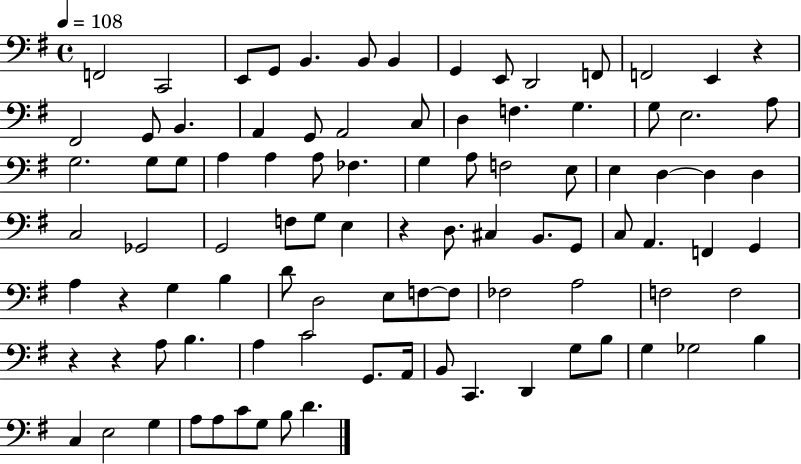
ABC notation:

X:1
T:
M:C
L:1/8
Q:1/4=108
K:G clef=bass
=F,,4 C,,4 | E,, G,, B,,3 B,, B,,2 | G,,2 E,, D,,4 =F,, | =F,,4 E,,2 z2 |
F,,4 G,, B,,3 | A,,2 G,, A,,4 C, | D,2 =F,3 G,3 | G, E,6 A, |
G,6 G, G, | A,2 A,2 A, _F,3 | G,2 A, =F,4 E, | E,2 D,2- D,2 D,2 |
C,4 _G,,4 | G,,4 =F, G, E,2 | z2 D,3/2 ^C,2 B,,3/2 G,, | C, A,,3 =F,,2 G,,2 |
A,2 z2 G,2 B,2 | D D,4 E, =F,- =F, | _F,4 A,4 | =F,4 =F,4 |
z2 z2 A, B,3 | A,2 C4 G,,3/2 A,,/2 | B,, C,,3 D,,2 G, B, | G,2 _G,4 B,2 |
C,2 E,4 G,2 | A, A, C G, B, D3 |]